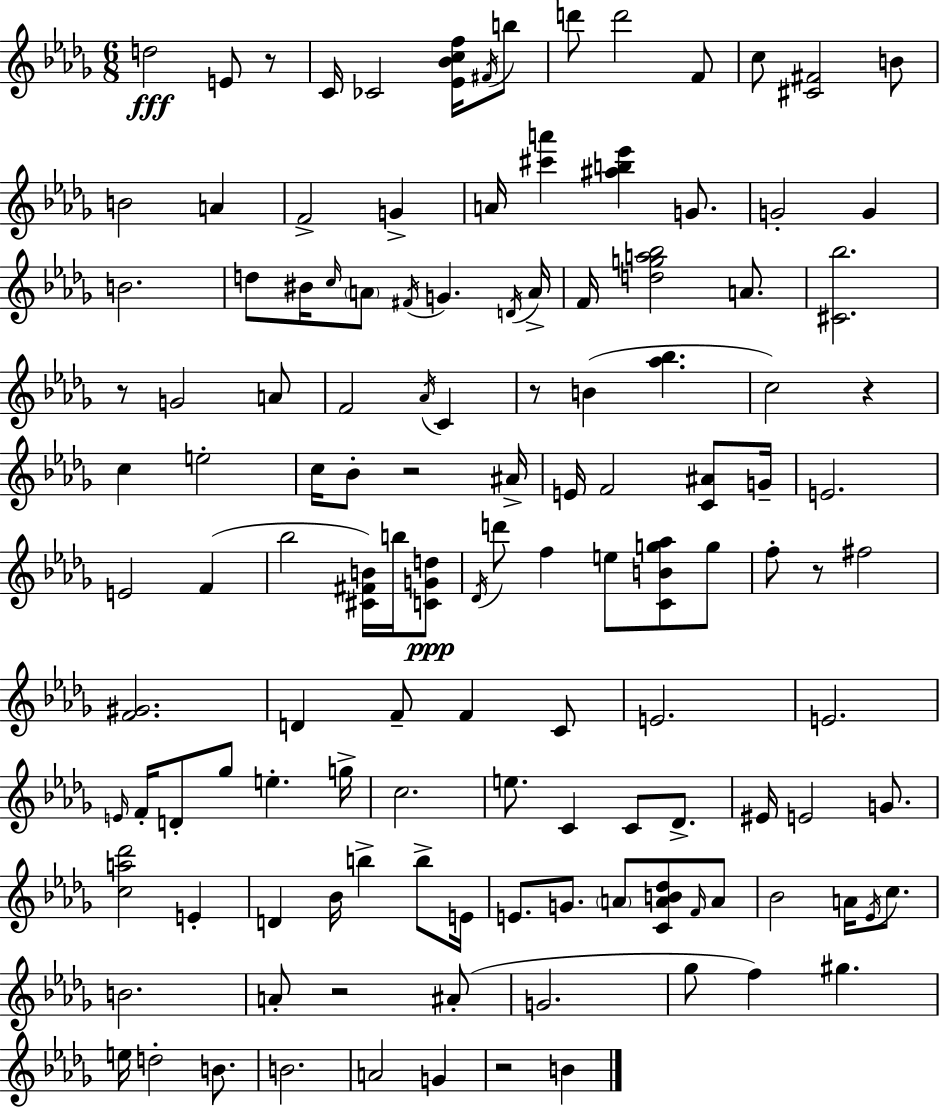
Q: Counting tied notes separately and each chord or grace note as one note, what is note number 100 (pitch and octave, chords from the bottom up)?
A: [C4,A4,B4,Db5]